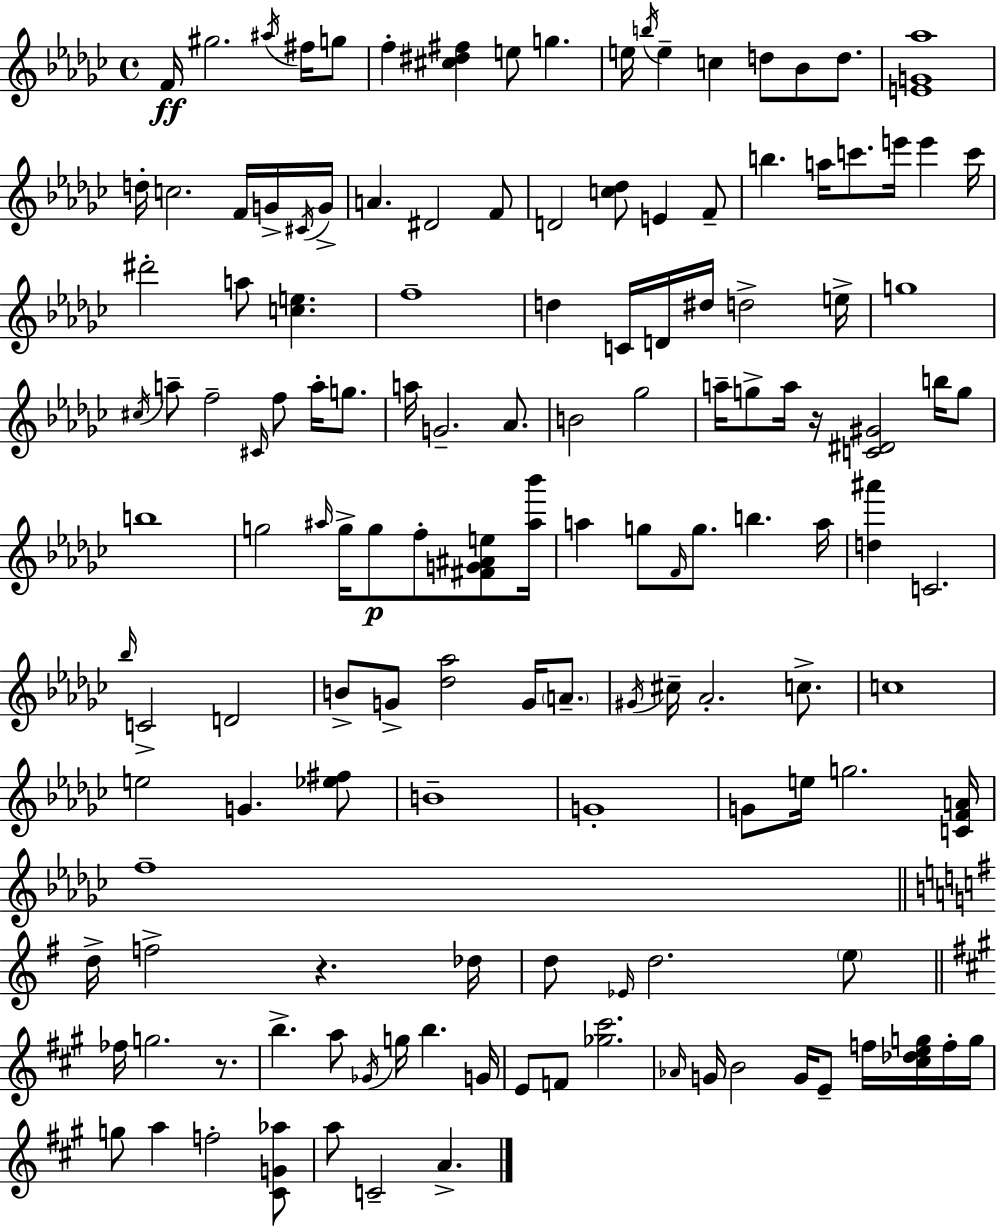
X:1
T:
M:C
L:1/8
K:Ebm
!ff!F/2 ^g6 {/^a/2} ^f/2 =g | .f2 [^c^d^f]2 =e =g3 | =e/2 {/=b/2} !tenuto!=e2 =c2 =d _B =d3/2 | [=E=Ga]8 |
.=d/2 =c6 F/2 !accent!=G/2 {/^C/2} !accent!=G/2 | =A3 ^D4 F | =D4 [=c_d] =E2 !tenuto!F | =b3 =a/2 =c'3/2 =e'/2 =e'2 =c'/2 |
.^d'4 =a [=c=e]3 | !tenuto!f8 | =d2 =C/2 =D/2 ^d/2 !accent!=d4 !accent!=e/2 | =g8 |
{/^c/2} !tenuto!=a !tenuto!f4 {^C/2} f .=a/2 =g3/2 | =a/2 !tenuto!=G6 _A3/2 | =B4 g4 | !tenuto!=a/2 !accent!=g =a/2 z/2 [=C^D^G]4 =b/2 =g |
=b8 | =g4 {^a/2} !accent!=g/2 !p!=g .f [^F=G^A=e] [^ab']/2 | =a2 =g {F/2} =g3/2 =b3 =a/2 | [=d^a']2 =C6 |
{b/2} !accent!=C4 =D4 | !accent!=B !accent!=G [da]4 =G/2 !tenuto!=A3/2 | {/^G/2} !tenuto!^c/2 .A6 !accent!=c3/2 | =c8 |
=e4 =G3 [_e^f] | !tenuto!=B8 | .=G8 | =G =e/2 =g6 [=CF=A]/2 |
!tenuto!f8 ||
K:G
!accent!d/2 !accent!=f4 z3 _d/2 | d {_E/2} d6 =e ||
K:A
_f/2 =g6 z3/2 | !accent!b3 a {/_G/2} =g/2 b3 =G/2 | E =F [_gc']6 | {_A/2} =G/2 B4 =G/2 !tenuto!E =f/2 [c_de=g]/2 .=f/2 =g/2 |
=g a2 .=f4 [C=G_a] | a !tenuto!=C4 !accent!A3 |]